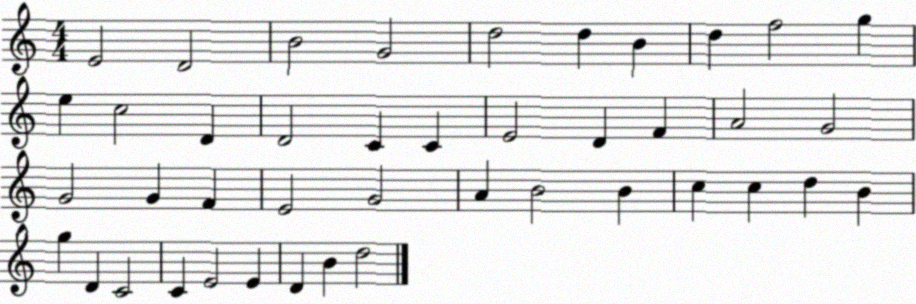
X:1
T:
M:4/4
L:1/8
K:C
E4 D4 | B4 G4 | d4 d2 B2 | d2 f4 g2 |
e2 c4 D2 | D4 C2 C2 | E4 D2 F2 | A4 G4 |
G4 G2 F2 | E4 G4 | A2 B4 B2 | c2 c2 d2 B2 |
g2 D2 C4 | C2 E4 E2 | D2 B2 d4 |]